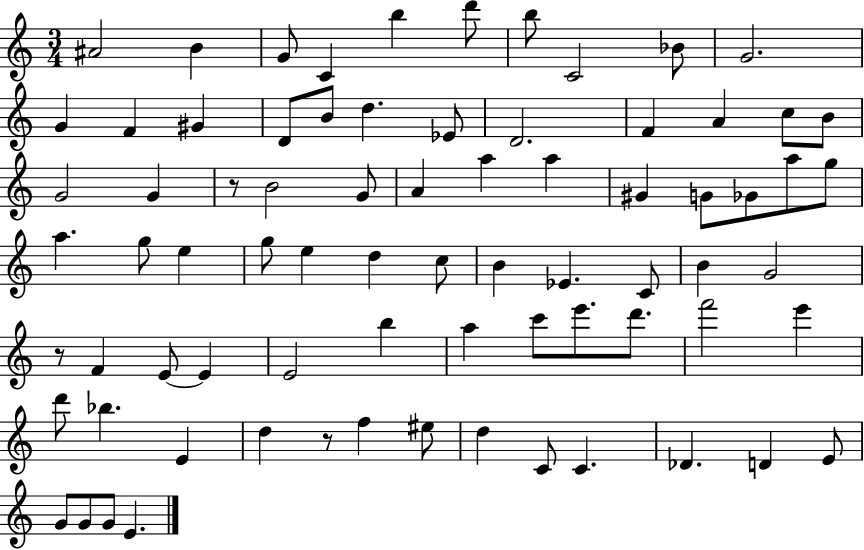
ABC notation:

X:1
T:
M:3/4
L:1/8
K:C
^A4 B2 | G C2 b2 d' | b C4 _B | G6 |
G2 F2 ^G2 | D B d3 _E | D6 | F2 A2 c B |
G4 G2 | z B4 G | A2 a2 a2 | ^G2 =G _G a =g |
a3 g e2 | g e2 d2 c | B2 _E3 C | B2 G4 |
z F2 E- E2 | E4 b2 | a2 c' e'3/2 d'3/2 | f'4 e'2 |
d' _b3 E2 | d2 z f2 ^e | d2 C C3 | _D3 =D2 E |
G G G E3 |]